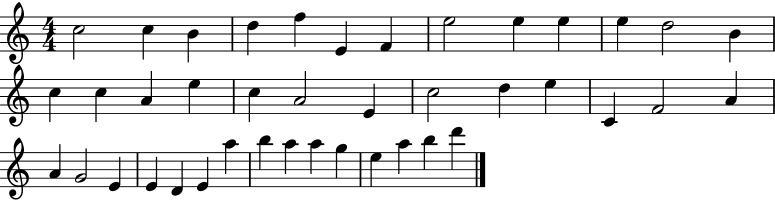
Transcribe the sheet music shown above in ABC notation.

X:1
T:
M:4/4
L:1/8
K:C
c4 c2 B2 | d2 f2 E2 F2 | e4 e2 e2 | e2 d4 B2 |
c2 c2 A2 e2 | c2 A4 E2 | c4 d2 e2 | C2 F4 A2 |
A2 G4 E2 | E2 D2 E2 a2 | b2 a2 a2 g2 | e2 a2 b2 d'2 |]